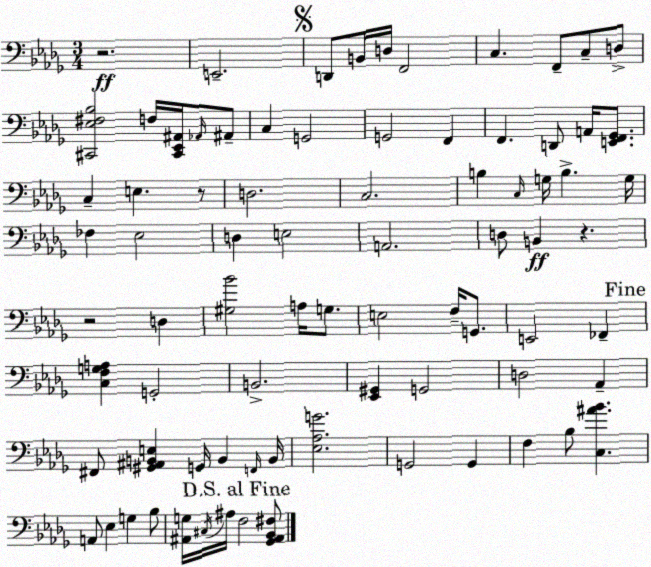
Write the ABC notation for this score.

X:1
T:
M:3/4
L:1/8
K:Bbm clef=bass
!ff!z6 | !tenuto!=E,,6 !segno!| =D,, =B,,/2 =D,/2 F,,4 | C,3 !tenuto!F,, !tenuto!C, !accent!=D, |
[^C,,E,^F,B,]4 =F,/2 [^C,,E,,^A,,]/2 {_A,,/2} !tenuto!^A,, | C,2 =G,,4 | =G,,4 F,,2 | F,,3 =D,, =A,,/2 [=E,,F,,G,,]3/2 |
!tenuto!C,2 =E,3 z | =D,6 | C,6 | =B,2 {C,/2} =G,/2 !accent!=B,3 =G,/2 |
_F,2 E,4 | =D,2 =E,4 | =A,,6 | =D, !ff!=B,,2 z3 |
z4 =D,2 | [^G,B]4 =A,/2 =G,3/2 | =E,4 !tenuto!F,/2 =G,,3/2 | =E,,4 !tenuto!_F,,2 "^Fine"|
[C,F,=G,=A,]2 .=G,,4 | !accent!=B,,6 | [E,,^G,,]2 =G,,4 | =D,4 !tenuto!A,,2 |
^F,, [^G,,^A,,=B,,=E,]2 =G,,/2 =B,,2 {=F,,/2} =B,,/2 | [E,A,=G]6 | =G,,4 =G,,2 | F,2 B, [C,^AB]3 |
=A,, E,2 =G,2 B, | [^A,,=G,]/2 {/^C,/2} ^A,/2 F,4 [_G,,^A,,B,,^F,] "^D.S. al Fine"|]